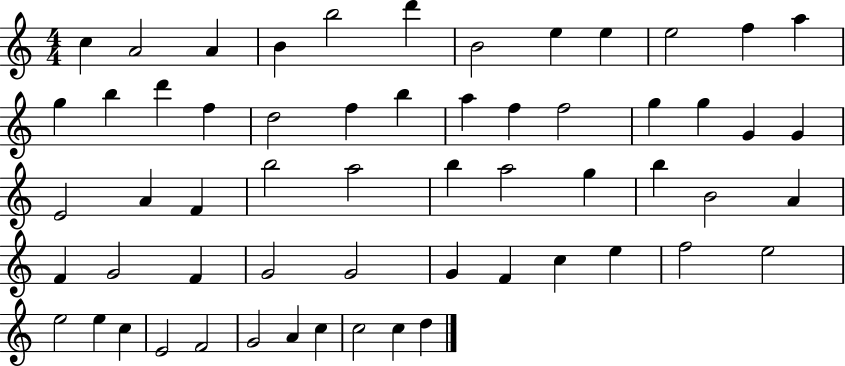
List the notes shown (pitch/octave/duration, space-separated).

C5/q A4/h A4/q B4/q B5/h D6/q B4/h E5/q E5/q E5/h F5/q A5/q G5/q B5/q D6/q F5/q D5/h F5/q B5/q A5/q F5/q F5/h G5/q G5/q G4/q G4/q E4/h A4/q F4/q B5/h A5/h B5/q A5/h G5/q B5/q B4/h A4/q F4/q G4/h F4/q G4/h G4/h G4/q F4/q C5/q E5/q F5/h E5/h E5/h E5/q C5/q E4/h F4/h G4/h A4/q C5/q C5/h C5/q D5/q